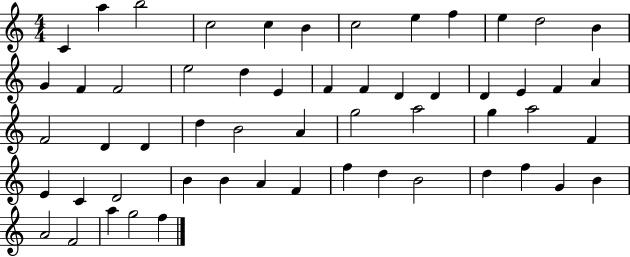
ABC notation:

X:1
T:
M:4/4
L:1/8
K:C
C2 a2 b4 | c4 c2 B2 | c4 e2 f2 | e2 d4 B2 |
G2 F2 F4 | e4 d2 E2 | F2 F2 D2 D2 | D2 E2 F2 A2 |
F4 D2 D2 | d2 B4 A2 | g4 a4 | g2 a4 F2 |
E2 C2 D4 | B2 B2 A2 F2 | f2 d2 B4 | d2 f2 G2 B2 |
A4 F4 | a2 g4 f2 |]